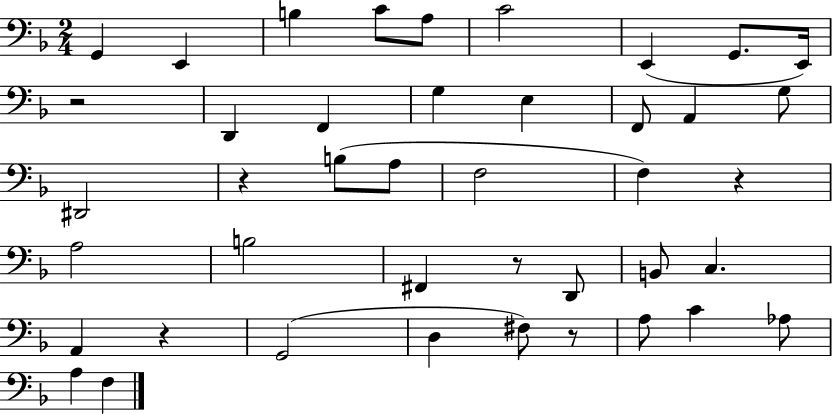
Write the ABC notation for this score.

X:1
T:
M:2/4
L:1/8
K:F clef=bass
G,,2 E,,2 | =B,2 C A, | C4 | (E,,2 G,,3/2 E,,/2) |
z4 | D,,2 F,,2 | G,2 E,2 | F,, A,,2 G, |
^D,,4 | z2 (=B, A, | F,4 | F,2) z2 |
A,4 | =B,4 | ^F,,2 z D,, | =B,, C,3 |
A,,2 z2 | (G,,4 | D,2 ^F,) z | A, C2 _A, |
A,2 F,2 |]